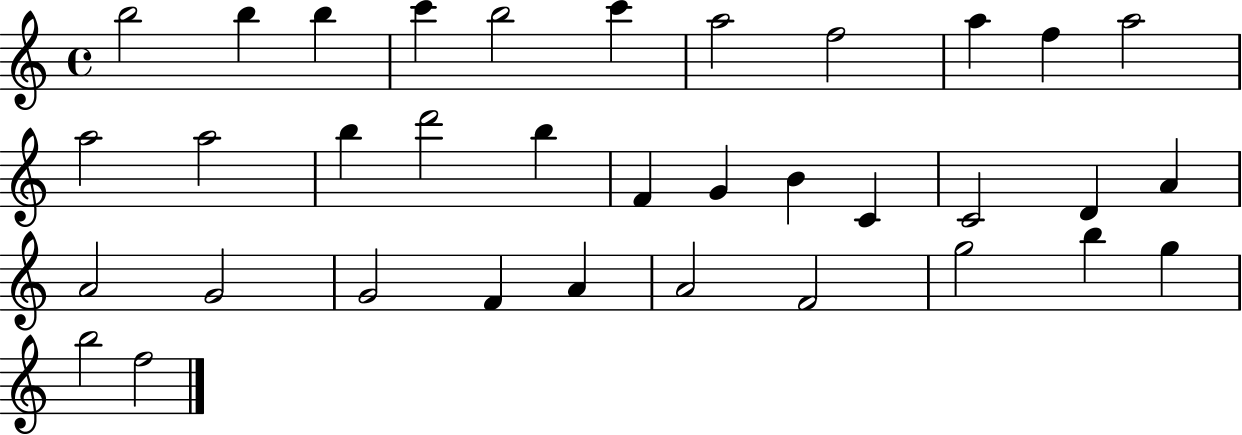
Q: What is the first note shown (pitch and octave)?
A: B5